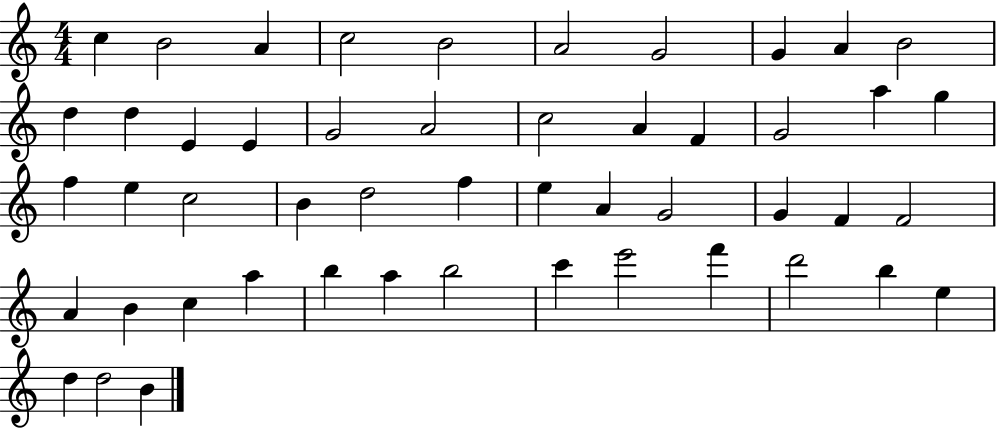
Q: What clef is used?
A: treble